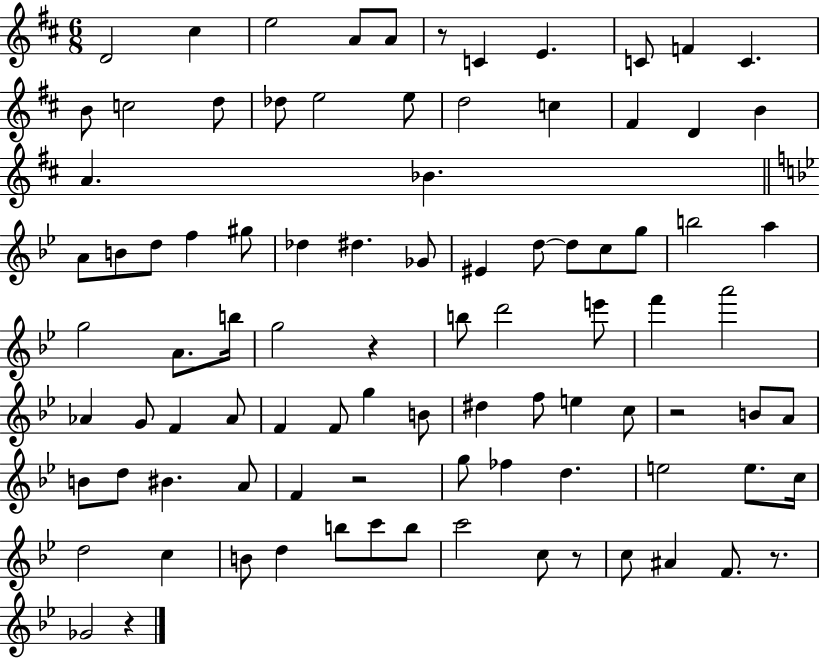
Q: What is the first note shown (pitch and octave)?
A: D4